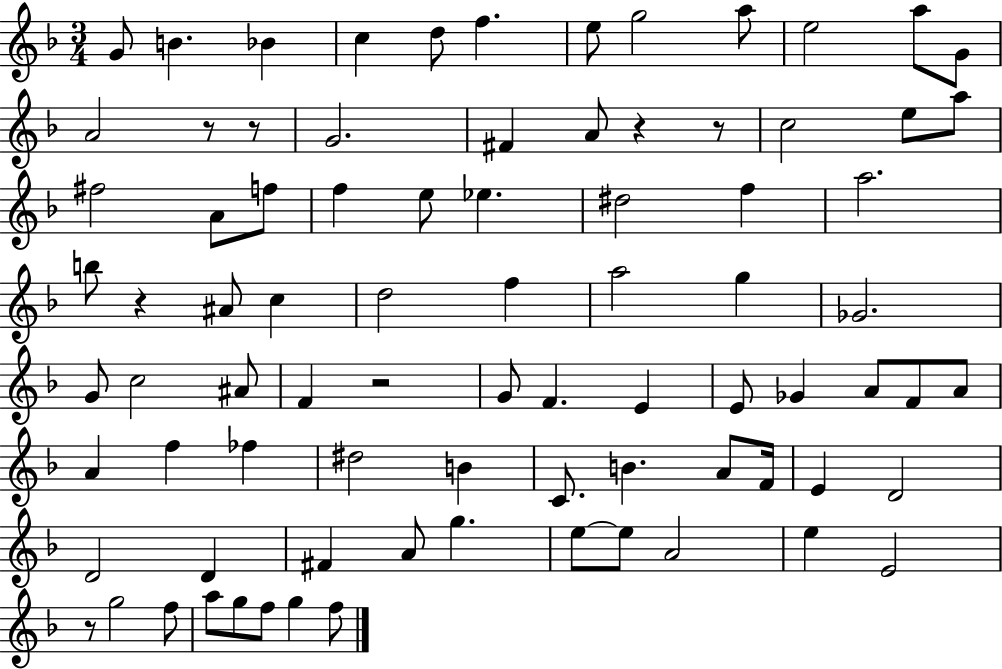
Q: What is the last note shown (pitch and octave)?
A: F5